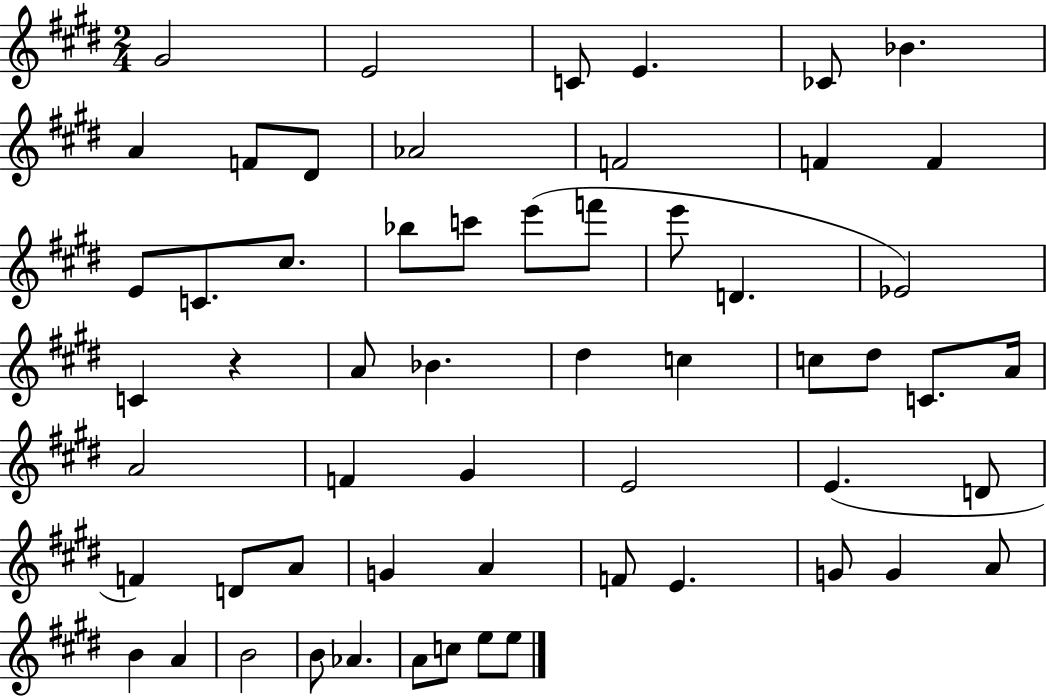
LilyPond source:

{
  \clef treble
  \numericTimeSignature
  \time 2/4
  \key e \major
  gis'2 | e'2 | c'8 e'4. | ces'8 bes'4. | \break a'4 f'8 dis'8 | aes'2 | f'2 | f'4 f'4 | \break e'8 c'8. cis''8. | bes''8 c'''8 e'''8( f'''8 | e'''8 d'4. | ees'2) | \break c'4 r4 | a'8 bes'4. | dis''4 c''4 | c''8 dis''8 c'8. a'16 | \break a'2 | f'4 gis'4 | e'2 | e'4.( d'8 | \break f'4) d'8 a'8 | g'4 a'4 | f'8 e'4. | g'8 g'4 a'8 | \break b'4 a'4 | b'2 | b'8 aes'4. | a'8 c''8 e''8 e''8 | \break \bar "|."
}